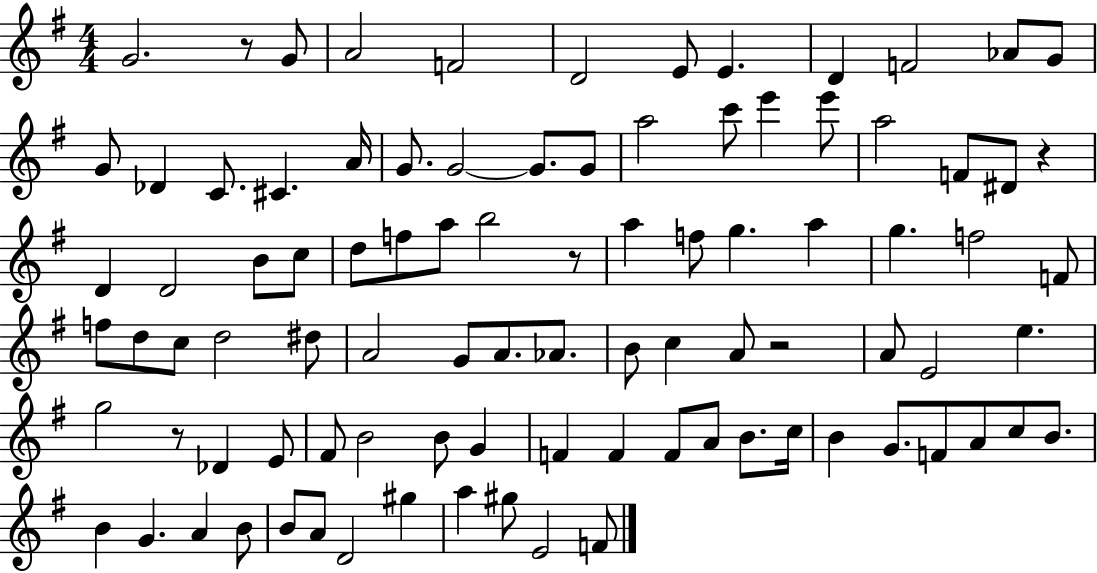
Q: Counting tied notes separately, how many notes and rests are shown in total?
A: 93